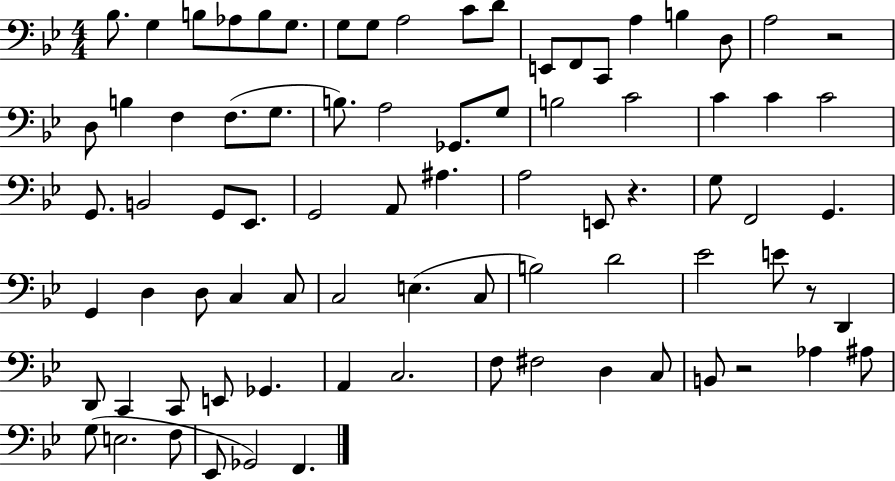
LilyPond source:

{
  \clef bass
  \numericTimeSignature
  \time 4/4
  \key bes \major
  bes8. g4 b8 aes8 b8 g8. | g8 g8 a2 c'8 d'8 | e,8 f,8 c,8 a4 b4 d8 | a2 r2 | \break d8 b4 f4 f8.( g8. | b8.) a2 ges,8. g8 | b2 c'2 | c'4 c'4 c'2 | \break g,8. b,2 g,8 ees,8. | g,2 a,8 ais4. | a2 e,8 r4. | g8 f,2 g,4. | \break g,4 d4 d8 c4 c8 | c2 e4.( c8 | b2) d'2 | ees'2 e'8 r8 d,4 | \break d,8 c,4 c,8 e,8 ges,4. | a,4 c2. | f8 fis2 d4 c8 | b,8 r2 aes4 ais8 | \break g8( e2. f8 | ees,8 ges,2) f,4. | \bar "|."
}